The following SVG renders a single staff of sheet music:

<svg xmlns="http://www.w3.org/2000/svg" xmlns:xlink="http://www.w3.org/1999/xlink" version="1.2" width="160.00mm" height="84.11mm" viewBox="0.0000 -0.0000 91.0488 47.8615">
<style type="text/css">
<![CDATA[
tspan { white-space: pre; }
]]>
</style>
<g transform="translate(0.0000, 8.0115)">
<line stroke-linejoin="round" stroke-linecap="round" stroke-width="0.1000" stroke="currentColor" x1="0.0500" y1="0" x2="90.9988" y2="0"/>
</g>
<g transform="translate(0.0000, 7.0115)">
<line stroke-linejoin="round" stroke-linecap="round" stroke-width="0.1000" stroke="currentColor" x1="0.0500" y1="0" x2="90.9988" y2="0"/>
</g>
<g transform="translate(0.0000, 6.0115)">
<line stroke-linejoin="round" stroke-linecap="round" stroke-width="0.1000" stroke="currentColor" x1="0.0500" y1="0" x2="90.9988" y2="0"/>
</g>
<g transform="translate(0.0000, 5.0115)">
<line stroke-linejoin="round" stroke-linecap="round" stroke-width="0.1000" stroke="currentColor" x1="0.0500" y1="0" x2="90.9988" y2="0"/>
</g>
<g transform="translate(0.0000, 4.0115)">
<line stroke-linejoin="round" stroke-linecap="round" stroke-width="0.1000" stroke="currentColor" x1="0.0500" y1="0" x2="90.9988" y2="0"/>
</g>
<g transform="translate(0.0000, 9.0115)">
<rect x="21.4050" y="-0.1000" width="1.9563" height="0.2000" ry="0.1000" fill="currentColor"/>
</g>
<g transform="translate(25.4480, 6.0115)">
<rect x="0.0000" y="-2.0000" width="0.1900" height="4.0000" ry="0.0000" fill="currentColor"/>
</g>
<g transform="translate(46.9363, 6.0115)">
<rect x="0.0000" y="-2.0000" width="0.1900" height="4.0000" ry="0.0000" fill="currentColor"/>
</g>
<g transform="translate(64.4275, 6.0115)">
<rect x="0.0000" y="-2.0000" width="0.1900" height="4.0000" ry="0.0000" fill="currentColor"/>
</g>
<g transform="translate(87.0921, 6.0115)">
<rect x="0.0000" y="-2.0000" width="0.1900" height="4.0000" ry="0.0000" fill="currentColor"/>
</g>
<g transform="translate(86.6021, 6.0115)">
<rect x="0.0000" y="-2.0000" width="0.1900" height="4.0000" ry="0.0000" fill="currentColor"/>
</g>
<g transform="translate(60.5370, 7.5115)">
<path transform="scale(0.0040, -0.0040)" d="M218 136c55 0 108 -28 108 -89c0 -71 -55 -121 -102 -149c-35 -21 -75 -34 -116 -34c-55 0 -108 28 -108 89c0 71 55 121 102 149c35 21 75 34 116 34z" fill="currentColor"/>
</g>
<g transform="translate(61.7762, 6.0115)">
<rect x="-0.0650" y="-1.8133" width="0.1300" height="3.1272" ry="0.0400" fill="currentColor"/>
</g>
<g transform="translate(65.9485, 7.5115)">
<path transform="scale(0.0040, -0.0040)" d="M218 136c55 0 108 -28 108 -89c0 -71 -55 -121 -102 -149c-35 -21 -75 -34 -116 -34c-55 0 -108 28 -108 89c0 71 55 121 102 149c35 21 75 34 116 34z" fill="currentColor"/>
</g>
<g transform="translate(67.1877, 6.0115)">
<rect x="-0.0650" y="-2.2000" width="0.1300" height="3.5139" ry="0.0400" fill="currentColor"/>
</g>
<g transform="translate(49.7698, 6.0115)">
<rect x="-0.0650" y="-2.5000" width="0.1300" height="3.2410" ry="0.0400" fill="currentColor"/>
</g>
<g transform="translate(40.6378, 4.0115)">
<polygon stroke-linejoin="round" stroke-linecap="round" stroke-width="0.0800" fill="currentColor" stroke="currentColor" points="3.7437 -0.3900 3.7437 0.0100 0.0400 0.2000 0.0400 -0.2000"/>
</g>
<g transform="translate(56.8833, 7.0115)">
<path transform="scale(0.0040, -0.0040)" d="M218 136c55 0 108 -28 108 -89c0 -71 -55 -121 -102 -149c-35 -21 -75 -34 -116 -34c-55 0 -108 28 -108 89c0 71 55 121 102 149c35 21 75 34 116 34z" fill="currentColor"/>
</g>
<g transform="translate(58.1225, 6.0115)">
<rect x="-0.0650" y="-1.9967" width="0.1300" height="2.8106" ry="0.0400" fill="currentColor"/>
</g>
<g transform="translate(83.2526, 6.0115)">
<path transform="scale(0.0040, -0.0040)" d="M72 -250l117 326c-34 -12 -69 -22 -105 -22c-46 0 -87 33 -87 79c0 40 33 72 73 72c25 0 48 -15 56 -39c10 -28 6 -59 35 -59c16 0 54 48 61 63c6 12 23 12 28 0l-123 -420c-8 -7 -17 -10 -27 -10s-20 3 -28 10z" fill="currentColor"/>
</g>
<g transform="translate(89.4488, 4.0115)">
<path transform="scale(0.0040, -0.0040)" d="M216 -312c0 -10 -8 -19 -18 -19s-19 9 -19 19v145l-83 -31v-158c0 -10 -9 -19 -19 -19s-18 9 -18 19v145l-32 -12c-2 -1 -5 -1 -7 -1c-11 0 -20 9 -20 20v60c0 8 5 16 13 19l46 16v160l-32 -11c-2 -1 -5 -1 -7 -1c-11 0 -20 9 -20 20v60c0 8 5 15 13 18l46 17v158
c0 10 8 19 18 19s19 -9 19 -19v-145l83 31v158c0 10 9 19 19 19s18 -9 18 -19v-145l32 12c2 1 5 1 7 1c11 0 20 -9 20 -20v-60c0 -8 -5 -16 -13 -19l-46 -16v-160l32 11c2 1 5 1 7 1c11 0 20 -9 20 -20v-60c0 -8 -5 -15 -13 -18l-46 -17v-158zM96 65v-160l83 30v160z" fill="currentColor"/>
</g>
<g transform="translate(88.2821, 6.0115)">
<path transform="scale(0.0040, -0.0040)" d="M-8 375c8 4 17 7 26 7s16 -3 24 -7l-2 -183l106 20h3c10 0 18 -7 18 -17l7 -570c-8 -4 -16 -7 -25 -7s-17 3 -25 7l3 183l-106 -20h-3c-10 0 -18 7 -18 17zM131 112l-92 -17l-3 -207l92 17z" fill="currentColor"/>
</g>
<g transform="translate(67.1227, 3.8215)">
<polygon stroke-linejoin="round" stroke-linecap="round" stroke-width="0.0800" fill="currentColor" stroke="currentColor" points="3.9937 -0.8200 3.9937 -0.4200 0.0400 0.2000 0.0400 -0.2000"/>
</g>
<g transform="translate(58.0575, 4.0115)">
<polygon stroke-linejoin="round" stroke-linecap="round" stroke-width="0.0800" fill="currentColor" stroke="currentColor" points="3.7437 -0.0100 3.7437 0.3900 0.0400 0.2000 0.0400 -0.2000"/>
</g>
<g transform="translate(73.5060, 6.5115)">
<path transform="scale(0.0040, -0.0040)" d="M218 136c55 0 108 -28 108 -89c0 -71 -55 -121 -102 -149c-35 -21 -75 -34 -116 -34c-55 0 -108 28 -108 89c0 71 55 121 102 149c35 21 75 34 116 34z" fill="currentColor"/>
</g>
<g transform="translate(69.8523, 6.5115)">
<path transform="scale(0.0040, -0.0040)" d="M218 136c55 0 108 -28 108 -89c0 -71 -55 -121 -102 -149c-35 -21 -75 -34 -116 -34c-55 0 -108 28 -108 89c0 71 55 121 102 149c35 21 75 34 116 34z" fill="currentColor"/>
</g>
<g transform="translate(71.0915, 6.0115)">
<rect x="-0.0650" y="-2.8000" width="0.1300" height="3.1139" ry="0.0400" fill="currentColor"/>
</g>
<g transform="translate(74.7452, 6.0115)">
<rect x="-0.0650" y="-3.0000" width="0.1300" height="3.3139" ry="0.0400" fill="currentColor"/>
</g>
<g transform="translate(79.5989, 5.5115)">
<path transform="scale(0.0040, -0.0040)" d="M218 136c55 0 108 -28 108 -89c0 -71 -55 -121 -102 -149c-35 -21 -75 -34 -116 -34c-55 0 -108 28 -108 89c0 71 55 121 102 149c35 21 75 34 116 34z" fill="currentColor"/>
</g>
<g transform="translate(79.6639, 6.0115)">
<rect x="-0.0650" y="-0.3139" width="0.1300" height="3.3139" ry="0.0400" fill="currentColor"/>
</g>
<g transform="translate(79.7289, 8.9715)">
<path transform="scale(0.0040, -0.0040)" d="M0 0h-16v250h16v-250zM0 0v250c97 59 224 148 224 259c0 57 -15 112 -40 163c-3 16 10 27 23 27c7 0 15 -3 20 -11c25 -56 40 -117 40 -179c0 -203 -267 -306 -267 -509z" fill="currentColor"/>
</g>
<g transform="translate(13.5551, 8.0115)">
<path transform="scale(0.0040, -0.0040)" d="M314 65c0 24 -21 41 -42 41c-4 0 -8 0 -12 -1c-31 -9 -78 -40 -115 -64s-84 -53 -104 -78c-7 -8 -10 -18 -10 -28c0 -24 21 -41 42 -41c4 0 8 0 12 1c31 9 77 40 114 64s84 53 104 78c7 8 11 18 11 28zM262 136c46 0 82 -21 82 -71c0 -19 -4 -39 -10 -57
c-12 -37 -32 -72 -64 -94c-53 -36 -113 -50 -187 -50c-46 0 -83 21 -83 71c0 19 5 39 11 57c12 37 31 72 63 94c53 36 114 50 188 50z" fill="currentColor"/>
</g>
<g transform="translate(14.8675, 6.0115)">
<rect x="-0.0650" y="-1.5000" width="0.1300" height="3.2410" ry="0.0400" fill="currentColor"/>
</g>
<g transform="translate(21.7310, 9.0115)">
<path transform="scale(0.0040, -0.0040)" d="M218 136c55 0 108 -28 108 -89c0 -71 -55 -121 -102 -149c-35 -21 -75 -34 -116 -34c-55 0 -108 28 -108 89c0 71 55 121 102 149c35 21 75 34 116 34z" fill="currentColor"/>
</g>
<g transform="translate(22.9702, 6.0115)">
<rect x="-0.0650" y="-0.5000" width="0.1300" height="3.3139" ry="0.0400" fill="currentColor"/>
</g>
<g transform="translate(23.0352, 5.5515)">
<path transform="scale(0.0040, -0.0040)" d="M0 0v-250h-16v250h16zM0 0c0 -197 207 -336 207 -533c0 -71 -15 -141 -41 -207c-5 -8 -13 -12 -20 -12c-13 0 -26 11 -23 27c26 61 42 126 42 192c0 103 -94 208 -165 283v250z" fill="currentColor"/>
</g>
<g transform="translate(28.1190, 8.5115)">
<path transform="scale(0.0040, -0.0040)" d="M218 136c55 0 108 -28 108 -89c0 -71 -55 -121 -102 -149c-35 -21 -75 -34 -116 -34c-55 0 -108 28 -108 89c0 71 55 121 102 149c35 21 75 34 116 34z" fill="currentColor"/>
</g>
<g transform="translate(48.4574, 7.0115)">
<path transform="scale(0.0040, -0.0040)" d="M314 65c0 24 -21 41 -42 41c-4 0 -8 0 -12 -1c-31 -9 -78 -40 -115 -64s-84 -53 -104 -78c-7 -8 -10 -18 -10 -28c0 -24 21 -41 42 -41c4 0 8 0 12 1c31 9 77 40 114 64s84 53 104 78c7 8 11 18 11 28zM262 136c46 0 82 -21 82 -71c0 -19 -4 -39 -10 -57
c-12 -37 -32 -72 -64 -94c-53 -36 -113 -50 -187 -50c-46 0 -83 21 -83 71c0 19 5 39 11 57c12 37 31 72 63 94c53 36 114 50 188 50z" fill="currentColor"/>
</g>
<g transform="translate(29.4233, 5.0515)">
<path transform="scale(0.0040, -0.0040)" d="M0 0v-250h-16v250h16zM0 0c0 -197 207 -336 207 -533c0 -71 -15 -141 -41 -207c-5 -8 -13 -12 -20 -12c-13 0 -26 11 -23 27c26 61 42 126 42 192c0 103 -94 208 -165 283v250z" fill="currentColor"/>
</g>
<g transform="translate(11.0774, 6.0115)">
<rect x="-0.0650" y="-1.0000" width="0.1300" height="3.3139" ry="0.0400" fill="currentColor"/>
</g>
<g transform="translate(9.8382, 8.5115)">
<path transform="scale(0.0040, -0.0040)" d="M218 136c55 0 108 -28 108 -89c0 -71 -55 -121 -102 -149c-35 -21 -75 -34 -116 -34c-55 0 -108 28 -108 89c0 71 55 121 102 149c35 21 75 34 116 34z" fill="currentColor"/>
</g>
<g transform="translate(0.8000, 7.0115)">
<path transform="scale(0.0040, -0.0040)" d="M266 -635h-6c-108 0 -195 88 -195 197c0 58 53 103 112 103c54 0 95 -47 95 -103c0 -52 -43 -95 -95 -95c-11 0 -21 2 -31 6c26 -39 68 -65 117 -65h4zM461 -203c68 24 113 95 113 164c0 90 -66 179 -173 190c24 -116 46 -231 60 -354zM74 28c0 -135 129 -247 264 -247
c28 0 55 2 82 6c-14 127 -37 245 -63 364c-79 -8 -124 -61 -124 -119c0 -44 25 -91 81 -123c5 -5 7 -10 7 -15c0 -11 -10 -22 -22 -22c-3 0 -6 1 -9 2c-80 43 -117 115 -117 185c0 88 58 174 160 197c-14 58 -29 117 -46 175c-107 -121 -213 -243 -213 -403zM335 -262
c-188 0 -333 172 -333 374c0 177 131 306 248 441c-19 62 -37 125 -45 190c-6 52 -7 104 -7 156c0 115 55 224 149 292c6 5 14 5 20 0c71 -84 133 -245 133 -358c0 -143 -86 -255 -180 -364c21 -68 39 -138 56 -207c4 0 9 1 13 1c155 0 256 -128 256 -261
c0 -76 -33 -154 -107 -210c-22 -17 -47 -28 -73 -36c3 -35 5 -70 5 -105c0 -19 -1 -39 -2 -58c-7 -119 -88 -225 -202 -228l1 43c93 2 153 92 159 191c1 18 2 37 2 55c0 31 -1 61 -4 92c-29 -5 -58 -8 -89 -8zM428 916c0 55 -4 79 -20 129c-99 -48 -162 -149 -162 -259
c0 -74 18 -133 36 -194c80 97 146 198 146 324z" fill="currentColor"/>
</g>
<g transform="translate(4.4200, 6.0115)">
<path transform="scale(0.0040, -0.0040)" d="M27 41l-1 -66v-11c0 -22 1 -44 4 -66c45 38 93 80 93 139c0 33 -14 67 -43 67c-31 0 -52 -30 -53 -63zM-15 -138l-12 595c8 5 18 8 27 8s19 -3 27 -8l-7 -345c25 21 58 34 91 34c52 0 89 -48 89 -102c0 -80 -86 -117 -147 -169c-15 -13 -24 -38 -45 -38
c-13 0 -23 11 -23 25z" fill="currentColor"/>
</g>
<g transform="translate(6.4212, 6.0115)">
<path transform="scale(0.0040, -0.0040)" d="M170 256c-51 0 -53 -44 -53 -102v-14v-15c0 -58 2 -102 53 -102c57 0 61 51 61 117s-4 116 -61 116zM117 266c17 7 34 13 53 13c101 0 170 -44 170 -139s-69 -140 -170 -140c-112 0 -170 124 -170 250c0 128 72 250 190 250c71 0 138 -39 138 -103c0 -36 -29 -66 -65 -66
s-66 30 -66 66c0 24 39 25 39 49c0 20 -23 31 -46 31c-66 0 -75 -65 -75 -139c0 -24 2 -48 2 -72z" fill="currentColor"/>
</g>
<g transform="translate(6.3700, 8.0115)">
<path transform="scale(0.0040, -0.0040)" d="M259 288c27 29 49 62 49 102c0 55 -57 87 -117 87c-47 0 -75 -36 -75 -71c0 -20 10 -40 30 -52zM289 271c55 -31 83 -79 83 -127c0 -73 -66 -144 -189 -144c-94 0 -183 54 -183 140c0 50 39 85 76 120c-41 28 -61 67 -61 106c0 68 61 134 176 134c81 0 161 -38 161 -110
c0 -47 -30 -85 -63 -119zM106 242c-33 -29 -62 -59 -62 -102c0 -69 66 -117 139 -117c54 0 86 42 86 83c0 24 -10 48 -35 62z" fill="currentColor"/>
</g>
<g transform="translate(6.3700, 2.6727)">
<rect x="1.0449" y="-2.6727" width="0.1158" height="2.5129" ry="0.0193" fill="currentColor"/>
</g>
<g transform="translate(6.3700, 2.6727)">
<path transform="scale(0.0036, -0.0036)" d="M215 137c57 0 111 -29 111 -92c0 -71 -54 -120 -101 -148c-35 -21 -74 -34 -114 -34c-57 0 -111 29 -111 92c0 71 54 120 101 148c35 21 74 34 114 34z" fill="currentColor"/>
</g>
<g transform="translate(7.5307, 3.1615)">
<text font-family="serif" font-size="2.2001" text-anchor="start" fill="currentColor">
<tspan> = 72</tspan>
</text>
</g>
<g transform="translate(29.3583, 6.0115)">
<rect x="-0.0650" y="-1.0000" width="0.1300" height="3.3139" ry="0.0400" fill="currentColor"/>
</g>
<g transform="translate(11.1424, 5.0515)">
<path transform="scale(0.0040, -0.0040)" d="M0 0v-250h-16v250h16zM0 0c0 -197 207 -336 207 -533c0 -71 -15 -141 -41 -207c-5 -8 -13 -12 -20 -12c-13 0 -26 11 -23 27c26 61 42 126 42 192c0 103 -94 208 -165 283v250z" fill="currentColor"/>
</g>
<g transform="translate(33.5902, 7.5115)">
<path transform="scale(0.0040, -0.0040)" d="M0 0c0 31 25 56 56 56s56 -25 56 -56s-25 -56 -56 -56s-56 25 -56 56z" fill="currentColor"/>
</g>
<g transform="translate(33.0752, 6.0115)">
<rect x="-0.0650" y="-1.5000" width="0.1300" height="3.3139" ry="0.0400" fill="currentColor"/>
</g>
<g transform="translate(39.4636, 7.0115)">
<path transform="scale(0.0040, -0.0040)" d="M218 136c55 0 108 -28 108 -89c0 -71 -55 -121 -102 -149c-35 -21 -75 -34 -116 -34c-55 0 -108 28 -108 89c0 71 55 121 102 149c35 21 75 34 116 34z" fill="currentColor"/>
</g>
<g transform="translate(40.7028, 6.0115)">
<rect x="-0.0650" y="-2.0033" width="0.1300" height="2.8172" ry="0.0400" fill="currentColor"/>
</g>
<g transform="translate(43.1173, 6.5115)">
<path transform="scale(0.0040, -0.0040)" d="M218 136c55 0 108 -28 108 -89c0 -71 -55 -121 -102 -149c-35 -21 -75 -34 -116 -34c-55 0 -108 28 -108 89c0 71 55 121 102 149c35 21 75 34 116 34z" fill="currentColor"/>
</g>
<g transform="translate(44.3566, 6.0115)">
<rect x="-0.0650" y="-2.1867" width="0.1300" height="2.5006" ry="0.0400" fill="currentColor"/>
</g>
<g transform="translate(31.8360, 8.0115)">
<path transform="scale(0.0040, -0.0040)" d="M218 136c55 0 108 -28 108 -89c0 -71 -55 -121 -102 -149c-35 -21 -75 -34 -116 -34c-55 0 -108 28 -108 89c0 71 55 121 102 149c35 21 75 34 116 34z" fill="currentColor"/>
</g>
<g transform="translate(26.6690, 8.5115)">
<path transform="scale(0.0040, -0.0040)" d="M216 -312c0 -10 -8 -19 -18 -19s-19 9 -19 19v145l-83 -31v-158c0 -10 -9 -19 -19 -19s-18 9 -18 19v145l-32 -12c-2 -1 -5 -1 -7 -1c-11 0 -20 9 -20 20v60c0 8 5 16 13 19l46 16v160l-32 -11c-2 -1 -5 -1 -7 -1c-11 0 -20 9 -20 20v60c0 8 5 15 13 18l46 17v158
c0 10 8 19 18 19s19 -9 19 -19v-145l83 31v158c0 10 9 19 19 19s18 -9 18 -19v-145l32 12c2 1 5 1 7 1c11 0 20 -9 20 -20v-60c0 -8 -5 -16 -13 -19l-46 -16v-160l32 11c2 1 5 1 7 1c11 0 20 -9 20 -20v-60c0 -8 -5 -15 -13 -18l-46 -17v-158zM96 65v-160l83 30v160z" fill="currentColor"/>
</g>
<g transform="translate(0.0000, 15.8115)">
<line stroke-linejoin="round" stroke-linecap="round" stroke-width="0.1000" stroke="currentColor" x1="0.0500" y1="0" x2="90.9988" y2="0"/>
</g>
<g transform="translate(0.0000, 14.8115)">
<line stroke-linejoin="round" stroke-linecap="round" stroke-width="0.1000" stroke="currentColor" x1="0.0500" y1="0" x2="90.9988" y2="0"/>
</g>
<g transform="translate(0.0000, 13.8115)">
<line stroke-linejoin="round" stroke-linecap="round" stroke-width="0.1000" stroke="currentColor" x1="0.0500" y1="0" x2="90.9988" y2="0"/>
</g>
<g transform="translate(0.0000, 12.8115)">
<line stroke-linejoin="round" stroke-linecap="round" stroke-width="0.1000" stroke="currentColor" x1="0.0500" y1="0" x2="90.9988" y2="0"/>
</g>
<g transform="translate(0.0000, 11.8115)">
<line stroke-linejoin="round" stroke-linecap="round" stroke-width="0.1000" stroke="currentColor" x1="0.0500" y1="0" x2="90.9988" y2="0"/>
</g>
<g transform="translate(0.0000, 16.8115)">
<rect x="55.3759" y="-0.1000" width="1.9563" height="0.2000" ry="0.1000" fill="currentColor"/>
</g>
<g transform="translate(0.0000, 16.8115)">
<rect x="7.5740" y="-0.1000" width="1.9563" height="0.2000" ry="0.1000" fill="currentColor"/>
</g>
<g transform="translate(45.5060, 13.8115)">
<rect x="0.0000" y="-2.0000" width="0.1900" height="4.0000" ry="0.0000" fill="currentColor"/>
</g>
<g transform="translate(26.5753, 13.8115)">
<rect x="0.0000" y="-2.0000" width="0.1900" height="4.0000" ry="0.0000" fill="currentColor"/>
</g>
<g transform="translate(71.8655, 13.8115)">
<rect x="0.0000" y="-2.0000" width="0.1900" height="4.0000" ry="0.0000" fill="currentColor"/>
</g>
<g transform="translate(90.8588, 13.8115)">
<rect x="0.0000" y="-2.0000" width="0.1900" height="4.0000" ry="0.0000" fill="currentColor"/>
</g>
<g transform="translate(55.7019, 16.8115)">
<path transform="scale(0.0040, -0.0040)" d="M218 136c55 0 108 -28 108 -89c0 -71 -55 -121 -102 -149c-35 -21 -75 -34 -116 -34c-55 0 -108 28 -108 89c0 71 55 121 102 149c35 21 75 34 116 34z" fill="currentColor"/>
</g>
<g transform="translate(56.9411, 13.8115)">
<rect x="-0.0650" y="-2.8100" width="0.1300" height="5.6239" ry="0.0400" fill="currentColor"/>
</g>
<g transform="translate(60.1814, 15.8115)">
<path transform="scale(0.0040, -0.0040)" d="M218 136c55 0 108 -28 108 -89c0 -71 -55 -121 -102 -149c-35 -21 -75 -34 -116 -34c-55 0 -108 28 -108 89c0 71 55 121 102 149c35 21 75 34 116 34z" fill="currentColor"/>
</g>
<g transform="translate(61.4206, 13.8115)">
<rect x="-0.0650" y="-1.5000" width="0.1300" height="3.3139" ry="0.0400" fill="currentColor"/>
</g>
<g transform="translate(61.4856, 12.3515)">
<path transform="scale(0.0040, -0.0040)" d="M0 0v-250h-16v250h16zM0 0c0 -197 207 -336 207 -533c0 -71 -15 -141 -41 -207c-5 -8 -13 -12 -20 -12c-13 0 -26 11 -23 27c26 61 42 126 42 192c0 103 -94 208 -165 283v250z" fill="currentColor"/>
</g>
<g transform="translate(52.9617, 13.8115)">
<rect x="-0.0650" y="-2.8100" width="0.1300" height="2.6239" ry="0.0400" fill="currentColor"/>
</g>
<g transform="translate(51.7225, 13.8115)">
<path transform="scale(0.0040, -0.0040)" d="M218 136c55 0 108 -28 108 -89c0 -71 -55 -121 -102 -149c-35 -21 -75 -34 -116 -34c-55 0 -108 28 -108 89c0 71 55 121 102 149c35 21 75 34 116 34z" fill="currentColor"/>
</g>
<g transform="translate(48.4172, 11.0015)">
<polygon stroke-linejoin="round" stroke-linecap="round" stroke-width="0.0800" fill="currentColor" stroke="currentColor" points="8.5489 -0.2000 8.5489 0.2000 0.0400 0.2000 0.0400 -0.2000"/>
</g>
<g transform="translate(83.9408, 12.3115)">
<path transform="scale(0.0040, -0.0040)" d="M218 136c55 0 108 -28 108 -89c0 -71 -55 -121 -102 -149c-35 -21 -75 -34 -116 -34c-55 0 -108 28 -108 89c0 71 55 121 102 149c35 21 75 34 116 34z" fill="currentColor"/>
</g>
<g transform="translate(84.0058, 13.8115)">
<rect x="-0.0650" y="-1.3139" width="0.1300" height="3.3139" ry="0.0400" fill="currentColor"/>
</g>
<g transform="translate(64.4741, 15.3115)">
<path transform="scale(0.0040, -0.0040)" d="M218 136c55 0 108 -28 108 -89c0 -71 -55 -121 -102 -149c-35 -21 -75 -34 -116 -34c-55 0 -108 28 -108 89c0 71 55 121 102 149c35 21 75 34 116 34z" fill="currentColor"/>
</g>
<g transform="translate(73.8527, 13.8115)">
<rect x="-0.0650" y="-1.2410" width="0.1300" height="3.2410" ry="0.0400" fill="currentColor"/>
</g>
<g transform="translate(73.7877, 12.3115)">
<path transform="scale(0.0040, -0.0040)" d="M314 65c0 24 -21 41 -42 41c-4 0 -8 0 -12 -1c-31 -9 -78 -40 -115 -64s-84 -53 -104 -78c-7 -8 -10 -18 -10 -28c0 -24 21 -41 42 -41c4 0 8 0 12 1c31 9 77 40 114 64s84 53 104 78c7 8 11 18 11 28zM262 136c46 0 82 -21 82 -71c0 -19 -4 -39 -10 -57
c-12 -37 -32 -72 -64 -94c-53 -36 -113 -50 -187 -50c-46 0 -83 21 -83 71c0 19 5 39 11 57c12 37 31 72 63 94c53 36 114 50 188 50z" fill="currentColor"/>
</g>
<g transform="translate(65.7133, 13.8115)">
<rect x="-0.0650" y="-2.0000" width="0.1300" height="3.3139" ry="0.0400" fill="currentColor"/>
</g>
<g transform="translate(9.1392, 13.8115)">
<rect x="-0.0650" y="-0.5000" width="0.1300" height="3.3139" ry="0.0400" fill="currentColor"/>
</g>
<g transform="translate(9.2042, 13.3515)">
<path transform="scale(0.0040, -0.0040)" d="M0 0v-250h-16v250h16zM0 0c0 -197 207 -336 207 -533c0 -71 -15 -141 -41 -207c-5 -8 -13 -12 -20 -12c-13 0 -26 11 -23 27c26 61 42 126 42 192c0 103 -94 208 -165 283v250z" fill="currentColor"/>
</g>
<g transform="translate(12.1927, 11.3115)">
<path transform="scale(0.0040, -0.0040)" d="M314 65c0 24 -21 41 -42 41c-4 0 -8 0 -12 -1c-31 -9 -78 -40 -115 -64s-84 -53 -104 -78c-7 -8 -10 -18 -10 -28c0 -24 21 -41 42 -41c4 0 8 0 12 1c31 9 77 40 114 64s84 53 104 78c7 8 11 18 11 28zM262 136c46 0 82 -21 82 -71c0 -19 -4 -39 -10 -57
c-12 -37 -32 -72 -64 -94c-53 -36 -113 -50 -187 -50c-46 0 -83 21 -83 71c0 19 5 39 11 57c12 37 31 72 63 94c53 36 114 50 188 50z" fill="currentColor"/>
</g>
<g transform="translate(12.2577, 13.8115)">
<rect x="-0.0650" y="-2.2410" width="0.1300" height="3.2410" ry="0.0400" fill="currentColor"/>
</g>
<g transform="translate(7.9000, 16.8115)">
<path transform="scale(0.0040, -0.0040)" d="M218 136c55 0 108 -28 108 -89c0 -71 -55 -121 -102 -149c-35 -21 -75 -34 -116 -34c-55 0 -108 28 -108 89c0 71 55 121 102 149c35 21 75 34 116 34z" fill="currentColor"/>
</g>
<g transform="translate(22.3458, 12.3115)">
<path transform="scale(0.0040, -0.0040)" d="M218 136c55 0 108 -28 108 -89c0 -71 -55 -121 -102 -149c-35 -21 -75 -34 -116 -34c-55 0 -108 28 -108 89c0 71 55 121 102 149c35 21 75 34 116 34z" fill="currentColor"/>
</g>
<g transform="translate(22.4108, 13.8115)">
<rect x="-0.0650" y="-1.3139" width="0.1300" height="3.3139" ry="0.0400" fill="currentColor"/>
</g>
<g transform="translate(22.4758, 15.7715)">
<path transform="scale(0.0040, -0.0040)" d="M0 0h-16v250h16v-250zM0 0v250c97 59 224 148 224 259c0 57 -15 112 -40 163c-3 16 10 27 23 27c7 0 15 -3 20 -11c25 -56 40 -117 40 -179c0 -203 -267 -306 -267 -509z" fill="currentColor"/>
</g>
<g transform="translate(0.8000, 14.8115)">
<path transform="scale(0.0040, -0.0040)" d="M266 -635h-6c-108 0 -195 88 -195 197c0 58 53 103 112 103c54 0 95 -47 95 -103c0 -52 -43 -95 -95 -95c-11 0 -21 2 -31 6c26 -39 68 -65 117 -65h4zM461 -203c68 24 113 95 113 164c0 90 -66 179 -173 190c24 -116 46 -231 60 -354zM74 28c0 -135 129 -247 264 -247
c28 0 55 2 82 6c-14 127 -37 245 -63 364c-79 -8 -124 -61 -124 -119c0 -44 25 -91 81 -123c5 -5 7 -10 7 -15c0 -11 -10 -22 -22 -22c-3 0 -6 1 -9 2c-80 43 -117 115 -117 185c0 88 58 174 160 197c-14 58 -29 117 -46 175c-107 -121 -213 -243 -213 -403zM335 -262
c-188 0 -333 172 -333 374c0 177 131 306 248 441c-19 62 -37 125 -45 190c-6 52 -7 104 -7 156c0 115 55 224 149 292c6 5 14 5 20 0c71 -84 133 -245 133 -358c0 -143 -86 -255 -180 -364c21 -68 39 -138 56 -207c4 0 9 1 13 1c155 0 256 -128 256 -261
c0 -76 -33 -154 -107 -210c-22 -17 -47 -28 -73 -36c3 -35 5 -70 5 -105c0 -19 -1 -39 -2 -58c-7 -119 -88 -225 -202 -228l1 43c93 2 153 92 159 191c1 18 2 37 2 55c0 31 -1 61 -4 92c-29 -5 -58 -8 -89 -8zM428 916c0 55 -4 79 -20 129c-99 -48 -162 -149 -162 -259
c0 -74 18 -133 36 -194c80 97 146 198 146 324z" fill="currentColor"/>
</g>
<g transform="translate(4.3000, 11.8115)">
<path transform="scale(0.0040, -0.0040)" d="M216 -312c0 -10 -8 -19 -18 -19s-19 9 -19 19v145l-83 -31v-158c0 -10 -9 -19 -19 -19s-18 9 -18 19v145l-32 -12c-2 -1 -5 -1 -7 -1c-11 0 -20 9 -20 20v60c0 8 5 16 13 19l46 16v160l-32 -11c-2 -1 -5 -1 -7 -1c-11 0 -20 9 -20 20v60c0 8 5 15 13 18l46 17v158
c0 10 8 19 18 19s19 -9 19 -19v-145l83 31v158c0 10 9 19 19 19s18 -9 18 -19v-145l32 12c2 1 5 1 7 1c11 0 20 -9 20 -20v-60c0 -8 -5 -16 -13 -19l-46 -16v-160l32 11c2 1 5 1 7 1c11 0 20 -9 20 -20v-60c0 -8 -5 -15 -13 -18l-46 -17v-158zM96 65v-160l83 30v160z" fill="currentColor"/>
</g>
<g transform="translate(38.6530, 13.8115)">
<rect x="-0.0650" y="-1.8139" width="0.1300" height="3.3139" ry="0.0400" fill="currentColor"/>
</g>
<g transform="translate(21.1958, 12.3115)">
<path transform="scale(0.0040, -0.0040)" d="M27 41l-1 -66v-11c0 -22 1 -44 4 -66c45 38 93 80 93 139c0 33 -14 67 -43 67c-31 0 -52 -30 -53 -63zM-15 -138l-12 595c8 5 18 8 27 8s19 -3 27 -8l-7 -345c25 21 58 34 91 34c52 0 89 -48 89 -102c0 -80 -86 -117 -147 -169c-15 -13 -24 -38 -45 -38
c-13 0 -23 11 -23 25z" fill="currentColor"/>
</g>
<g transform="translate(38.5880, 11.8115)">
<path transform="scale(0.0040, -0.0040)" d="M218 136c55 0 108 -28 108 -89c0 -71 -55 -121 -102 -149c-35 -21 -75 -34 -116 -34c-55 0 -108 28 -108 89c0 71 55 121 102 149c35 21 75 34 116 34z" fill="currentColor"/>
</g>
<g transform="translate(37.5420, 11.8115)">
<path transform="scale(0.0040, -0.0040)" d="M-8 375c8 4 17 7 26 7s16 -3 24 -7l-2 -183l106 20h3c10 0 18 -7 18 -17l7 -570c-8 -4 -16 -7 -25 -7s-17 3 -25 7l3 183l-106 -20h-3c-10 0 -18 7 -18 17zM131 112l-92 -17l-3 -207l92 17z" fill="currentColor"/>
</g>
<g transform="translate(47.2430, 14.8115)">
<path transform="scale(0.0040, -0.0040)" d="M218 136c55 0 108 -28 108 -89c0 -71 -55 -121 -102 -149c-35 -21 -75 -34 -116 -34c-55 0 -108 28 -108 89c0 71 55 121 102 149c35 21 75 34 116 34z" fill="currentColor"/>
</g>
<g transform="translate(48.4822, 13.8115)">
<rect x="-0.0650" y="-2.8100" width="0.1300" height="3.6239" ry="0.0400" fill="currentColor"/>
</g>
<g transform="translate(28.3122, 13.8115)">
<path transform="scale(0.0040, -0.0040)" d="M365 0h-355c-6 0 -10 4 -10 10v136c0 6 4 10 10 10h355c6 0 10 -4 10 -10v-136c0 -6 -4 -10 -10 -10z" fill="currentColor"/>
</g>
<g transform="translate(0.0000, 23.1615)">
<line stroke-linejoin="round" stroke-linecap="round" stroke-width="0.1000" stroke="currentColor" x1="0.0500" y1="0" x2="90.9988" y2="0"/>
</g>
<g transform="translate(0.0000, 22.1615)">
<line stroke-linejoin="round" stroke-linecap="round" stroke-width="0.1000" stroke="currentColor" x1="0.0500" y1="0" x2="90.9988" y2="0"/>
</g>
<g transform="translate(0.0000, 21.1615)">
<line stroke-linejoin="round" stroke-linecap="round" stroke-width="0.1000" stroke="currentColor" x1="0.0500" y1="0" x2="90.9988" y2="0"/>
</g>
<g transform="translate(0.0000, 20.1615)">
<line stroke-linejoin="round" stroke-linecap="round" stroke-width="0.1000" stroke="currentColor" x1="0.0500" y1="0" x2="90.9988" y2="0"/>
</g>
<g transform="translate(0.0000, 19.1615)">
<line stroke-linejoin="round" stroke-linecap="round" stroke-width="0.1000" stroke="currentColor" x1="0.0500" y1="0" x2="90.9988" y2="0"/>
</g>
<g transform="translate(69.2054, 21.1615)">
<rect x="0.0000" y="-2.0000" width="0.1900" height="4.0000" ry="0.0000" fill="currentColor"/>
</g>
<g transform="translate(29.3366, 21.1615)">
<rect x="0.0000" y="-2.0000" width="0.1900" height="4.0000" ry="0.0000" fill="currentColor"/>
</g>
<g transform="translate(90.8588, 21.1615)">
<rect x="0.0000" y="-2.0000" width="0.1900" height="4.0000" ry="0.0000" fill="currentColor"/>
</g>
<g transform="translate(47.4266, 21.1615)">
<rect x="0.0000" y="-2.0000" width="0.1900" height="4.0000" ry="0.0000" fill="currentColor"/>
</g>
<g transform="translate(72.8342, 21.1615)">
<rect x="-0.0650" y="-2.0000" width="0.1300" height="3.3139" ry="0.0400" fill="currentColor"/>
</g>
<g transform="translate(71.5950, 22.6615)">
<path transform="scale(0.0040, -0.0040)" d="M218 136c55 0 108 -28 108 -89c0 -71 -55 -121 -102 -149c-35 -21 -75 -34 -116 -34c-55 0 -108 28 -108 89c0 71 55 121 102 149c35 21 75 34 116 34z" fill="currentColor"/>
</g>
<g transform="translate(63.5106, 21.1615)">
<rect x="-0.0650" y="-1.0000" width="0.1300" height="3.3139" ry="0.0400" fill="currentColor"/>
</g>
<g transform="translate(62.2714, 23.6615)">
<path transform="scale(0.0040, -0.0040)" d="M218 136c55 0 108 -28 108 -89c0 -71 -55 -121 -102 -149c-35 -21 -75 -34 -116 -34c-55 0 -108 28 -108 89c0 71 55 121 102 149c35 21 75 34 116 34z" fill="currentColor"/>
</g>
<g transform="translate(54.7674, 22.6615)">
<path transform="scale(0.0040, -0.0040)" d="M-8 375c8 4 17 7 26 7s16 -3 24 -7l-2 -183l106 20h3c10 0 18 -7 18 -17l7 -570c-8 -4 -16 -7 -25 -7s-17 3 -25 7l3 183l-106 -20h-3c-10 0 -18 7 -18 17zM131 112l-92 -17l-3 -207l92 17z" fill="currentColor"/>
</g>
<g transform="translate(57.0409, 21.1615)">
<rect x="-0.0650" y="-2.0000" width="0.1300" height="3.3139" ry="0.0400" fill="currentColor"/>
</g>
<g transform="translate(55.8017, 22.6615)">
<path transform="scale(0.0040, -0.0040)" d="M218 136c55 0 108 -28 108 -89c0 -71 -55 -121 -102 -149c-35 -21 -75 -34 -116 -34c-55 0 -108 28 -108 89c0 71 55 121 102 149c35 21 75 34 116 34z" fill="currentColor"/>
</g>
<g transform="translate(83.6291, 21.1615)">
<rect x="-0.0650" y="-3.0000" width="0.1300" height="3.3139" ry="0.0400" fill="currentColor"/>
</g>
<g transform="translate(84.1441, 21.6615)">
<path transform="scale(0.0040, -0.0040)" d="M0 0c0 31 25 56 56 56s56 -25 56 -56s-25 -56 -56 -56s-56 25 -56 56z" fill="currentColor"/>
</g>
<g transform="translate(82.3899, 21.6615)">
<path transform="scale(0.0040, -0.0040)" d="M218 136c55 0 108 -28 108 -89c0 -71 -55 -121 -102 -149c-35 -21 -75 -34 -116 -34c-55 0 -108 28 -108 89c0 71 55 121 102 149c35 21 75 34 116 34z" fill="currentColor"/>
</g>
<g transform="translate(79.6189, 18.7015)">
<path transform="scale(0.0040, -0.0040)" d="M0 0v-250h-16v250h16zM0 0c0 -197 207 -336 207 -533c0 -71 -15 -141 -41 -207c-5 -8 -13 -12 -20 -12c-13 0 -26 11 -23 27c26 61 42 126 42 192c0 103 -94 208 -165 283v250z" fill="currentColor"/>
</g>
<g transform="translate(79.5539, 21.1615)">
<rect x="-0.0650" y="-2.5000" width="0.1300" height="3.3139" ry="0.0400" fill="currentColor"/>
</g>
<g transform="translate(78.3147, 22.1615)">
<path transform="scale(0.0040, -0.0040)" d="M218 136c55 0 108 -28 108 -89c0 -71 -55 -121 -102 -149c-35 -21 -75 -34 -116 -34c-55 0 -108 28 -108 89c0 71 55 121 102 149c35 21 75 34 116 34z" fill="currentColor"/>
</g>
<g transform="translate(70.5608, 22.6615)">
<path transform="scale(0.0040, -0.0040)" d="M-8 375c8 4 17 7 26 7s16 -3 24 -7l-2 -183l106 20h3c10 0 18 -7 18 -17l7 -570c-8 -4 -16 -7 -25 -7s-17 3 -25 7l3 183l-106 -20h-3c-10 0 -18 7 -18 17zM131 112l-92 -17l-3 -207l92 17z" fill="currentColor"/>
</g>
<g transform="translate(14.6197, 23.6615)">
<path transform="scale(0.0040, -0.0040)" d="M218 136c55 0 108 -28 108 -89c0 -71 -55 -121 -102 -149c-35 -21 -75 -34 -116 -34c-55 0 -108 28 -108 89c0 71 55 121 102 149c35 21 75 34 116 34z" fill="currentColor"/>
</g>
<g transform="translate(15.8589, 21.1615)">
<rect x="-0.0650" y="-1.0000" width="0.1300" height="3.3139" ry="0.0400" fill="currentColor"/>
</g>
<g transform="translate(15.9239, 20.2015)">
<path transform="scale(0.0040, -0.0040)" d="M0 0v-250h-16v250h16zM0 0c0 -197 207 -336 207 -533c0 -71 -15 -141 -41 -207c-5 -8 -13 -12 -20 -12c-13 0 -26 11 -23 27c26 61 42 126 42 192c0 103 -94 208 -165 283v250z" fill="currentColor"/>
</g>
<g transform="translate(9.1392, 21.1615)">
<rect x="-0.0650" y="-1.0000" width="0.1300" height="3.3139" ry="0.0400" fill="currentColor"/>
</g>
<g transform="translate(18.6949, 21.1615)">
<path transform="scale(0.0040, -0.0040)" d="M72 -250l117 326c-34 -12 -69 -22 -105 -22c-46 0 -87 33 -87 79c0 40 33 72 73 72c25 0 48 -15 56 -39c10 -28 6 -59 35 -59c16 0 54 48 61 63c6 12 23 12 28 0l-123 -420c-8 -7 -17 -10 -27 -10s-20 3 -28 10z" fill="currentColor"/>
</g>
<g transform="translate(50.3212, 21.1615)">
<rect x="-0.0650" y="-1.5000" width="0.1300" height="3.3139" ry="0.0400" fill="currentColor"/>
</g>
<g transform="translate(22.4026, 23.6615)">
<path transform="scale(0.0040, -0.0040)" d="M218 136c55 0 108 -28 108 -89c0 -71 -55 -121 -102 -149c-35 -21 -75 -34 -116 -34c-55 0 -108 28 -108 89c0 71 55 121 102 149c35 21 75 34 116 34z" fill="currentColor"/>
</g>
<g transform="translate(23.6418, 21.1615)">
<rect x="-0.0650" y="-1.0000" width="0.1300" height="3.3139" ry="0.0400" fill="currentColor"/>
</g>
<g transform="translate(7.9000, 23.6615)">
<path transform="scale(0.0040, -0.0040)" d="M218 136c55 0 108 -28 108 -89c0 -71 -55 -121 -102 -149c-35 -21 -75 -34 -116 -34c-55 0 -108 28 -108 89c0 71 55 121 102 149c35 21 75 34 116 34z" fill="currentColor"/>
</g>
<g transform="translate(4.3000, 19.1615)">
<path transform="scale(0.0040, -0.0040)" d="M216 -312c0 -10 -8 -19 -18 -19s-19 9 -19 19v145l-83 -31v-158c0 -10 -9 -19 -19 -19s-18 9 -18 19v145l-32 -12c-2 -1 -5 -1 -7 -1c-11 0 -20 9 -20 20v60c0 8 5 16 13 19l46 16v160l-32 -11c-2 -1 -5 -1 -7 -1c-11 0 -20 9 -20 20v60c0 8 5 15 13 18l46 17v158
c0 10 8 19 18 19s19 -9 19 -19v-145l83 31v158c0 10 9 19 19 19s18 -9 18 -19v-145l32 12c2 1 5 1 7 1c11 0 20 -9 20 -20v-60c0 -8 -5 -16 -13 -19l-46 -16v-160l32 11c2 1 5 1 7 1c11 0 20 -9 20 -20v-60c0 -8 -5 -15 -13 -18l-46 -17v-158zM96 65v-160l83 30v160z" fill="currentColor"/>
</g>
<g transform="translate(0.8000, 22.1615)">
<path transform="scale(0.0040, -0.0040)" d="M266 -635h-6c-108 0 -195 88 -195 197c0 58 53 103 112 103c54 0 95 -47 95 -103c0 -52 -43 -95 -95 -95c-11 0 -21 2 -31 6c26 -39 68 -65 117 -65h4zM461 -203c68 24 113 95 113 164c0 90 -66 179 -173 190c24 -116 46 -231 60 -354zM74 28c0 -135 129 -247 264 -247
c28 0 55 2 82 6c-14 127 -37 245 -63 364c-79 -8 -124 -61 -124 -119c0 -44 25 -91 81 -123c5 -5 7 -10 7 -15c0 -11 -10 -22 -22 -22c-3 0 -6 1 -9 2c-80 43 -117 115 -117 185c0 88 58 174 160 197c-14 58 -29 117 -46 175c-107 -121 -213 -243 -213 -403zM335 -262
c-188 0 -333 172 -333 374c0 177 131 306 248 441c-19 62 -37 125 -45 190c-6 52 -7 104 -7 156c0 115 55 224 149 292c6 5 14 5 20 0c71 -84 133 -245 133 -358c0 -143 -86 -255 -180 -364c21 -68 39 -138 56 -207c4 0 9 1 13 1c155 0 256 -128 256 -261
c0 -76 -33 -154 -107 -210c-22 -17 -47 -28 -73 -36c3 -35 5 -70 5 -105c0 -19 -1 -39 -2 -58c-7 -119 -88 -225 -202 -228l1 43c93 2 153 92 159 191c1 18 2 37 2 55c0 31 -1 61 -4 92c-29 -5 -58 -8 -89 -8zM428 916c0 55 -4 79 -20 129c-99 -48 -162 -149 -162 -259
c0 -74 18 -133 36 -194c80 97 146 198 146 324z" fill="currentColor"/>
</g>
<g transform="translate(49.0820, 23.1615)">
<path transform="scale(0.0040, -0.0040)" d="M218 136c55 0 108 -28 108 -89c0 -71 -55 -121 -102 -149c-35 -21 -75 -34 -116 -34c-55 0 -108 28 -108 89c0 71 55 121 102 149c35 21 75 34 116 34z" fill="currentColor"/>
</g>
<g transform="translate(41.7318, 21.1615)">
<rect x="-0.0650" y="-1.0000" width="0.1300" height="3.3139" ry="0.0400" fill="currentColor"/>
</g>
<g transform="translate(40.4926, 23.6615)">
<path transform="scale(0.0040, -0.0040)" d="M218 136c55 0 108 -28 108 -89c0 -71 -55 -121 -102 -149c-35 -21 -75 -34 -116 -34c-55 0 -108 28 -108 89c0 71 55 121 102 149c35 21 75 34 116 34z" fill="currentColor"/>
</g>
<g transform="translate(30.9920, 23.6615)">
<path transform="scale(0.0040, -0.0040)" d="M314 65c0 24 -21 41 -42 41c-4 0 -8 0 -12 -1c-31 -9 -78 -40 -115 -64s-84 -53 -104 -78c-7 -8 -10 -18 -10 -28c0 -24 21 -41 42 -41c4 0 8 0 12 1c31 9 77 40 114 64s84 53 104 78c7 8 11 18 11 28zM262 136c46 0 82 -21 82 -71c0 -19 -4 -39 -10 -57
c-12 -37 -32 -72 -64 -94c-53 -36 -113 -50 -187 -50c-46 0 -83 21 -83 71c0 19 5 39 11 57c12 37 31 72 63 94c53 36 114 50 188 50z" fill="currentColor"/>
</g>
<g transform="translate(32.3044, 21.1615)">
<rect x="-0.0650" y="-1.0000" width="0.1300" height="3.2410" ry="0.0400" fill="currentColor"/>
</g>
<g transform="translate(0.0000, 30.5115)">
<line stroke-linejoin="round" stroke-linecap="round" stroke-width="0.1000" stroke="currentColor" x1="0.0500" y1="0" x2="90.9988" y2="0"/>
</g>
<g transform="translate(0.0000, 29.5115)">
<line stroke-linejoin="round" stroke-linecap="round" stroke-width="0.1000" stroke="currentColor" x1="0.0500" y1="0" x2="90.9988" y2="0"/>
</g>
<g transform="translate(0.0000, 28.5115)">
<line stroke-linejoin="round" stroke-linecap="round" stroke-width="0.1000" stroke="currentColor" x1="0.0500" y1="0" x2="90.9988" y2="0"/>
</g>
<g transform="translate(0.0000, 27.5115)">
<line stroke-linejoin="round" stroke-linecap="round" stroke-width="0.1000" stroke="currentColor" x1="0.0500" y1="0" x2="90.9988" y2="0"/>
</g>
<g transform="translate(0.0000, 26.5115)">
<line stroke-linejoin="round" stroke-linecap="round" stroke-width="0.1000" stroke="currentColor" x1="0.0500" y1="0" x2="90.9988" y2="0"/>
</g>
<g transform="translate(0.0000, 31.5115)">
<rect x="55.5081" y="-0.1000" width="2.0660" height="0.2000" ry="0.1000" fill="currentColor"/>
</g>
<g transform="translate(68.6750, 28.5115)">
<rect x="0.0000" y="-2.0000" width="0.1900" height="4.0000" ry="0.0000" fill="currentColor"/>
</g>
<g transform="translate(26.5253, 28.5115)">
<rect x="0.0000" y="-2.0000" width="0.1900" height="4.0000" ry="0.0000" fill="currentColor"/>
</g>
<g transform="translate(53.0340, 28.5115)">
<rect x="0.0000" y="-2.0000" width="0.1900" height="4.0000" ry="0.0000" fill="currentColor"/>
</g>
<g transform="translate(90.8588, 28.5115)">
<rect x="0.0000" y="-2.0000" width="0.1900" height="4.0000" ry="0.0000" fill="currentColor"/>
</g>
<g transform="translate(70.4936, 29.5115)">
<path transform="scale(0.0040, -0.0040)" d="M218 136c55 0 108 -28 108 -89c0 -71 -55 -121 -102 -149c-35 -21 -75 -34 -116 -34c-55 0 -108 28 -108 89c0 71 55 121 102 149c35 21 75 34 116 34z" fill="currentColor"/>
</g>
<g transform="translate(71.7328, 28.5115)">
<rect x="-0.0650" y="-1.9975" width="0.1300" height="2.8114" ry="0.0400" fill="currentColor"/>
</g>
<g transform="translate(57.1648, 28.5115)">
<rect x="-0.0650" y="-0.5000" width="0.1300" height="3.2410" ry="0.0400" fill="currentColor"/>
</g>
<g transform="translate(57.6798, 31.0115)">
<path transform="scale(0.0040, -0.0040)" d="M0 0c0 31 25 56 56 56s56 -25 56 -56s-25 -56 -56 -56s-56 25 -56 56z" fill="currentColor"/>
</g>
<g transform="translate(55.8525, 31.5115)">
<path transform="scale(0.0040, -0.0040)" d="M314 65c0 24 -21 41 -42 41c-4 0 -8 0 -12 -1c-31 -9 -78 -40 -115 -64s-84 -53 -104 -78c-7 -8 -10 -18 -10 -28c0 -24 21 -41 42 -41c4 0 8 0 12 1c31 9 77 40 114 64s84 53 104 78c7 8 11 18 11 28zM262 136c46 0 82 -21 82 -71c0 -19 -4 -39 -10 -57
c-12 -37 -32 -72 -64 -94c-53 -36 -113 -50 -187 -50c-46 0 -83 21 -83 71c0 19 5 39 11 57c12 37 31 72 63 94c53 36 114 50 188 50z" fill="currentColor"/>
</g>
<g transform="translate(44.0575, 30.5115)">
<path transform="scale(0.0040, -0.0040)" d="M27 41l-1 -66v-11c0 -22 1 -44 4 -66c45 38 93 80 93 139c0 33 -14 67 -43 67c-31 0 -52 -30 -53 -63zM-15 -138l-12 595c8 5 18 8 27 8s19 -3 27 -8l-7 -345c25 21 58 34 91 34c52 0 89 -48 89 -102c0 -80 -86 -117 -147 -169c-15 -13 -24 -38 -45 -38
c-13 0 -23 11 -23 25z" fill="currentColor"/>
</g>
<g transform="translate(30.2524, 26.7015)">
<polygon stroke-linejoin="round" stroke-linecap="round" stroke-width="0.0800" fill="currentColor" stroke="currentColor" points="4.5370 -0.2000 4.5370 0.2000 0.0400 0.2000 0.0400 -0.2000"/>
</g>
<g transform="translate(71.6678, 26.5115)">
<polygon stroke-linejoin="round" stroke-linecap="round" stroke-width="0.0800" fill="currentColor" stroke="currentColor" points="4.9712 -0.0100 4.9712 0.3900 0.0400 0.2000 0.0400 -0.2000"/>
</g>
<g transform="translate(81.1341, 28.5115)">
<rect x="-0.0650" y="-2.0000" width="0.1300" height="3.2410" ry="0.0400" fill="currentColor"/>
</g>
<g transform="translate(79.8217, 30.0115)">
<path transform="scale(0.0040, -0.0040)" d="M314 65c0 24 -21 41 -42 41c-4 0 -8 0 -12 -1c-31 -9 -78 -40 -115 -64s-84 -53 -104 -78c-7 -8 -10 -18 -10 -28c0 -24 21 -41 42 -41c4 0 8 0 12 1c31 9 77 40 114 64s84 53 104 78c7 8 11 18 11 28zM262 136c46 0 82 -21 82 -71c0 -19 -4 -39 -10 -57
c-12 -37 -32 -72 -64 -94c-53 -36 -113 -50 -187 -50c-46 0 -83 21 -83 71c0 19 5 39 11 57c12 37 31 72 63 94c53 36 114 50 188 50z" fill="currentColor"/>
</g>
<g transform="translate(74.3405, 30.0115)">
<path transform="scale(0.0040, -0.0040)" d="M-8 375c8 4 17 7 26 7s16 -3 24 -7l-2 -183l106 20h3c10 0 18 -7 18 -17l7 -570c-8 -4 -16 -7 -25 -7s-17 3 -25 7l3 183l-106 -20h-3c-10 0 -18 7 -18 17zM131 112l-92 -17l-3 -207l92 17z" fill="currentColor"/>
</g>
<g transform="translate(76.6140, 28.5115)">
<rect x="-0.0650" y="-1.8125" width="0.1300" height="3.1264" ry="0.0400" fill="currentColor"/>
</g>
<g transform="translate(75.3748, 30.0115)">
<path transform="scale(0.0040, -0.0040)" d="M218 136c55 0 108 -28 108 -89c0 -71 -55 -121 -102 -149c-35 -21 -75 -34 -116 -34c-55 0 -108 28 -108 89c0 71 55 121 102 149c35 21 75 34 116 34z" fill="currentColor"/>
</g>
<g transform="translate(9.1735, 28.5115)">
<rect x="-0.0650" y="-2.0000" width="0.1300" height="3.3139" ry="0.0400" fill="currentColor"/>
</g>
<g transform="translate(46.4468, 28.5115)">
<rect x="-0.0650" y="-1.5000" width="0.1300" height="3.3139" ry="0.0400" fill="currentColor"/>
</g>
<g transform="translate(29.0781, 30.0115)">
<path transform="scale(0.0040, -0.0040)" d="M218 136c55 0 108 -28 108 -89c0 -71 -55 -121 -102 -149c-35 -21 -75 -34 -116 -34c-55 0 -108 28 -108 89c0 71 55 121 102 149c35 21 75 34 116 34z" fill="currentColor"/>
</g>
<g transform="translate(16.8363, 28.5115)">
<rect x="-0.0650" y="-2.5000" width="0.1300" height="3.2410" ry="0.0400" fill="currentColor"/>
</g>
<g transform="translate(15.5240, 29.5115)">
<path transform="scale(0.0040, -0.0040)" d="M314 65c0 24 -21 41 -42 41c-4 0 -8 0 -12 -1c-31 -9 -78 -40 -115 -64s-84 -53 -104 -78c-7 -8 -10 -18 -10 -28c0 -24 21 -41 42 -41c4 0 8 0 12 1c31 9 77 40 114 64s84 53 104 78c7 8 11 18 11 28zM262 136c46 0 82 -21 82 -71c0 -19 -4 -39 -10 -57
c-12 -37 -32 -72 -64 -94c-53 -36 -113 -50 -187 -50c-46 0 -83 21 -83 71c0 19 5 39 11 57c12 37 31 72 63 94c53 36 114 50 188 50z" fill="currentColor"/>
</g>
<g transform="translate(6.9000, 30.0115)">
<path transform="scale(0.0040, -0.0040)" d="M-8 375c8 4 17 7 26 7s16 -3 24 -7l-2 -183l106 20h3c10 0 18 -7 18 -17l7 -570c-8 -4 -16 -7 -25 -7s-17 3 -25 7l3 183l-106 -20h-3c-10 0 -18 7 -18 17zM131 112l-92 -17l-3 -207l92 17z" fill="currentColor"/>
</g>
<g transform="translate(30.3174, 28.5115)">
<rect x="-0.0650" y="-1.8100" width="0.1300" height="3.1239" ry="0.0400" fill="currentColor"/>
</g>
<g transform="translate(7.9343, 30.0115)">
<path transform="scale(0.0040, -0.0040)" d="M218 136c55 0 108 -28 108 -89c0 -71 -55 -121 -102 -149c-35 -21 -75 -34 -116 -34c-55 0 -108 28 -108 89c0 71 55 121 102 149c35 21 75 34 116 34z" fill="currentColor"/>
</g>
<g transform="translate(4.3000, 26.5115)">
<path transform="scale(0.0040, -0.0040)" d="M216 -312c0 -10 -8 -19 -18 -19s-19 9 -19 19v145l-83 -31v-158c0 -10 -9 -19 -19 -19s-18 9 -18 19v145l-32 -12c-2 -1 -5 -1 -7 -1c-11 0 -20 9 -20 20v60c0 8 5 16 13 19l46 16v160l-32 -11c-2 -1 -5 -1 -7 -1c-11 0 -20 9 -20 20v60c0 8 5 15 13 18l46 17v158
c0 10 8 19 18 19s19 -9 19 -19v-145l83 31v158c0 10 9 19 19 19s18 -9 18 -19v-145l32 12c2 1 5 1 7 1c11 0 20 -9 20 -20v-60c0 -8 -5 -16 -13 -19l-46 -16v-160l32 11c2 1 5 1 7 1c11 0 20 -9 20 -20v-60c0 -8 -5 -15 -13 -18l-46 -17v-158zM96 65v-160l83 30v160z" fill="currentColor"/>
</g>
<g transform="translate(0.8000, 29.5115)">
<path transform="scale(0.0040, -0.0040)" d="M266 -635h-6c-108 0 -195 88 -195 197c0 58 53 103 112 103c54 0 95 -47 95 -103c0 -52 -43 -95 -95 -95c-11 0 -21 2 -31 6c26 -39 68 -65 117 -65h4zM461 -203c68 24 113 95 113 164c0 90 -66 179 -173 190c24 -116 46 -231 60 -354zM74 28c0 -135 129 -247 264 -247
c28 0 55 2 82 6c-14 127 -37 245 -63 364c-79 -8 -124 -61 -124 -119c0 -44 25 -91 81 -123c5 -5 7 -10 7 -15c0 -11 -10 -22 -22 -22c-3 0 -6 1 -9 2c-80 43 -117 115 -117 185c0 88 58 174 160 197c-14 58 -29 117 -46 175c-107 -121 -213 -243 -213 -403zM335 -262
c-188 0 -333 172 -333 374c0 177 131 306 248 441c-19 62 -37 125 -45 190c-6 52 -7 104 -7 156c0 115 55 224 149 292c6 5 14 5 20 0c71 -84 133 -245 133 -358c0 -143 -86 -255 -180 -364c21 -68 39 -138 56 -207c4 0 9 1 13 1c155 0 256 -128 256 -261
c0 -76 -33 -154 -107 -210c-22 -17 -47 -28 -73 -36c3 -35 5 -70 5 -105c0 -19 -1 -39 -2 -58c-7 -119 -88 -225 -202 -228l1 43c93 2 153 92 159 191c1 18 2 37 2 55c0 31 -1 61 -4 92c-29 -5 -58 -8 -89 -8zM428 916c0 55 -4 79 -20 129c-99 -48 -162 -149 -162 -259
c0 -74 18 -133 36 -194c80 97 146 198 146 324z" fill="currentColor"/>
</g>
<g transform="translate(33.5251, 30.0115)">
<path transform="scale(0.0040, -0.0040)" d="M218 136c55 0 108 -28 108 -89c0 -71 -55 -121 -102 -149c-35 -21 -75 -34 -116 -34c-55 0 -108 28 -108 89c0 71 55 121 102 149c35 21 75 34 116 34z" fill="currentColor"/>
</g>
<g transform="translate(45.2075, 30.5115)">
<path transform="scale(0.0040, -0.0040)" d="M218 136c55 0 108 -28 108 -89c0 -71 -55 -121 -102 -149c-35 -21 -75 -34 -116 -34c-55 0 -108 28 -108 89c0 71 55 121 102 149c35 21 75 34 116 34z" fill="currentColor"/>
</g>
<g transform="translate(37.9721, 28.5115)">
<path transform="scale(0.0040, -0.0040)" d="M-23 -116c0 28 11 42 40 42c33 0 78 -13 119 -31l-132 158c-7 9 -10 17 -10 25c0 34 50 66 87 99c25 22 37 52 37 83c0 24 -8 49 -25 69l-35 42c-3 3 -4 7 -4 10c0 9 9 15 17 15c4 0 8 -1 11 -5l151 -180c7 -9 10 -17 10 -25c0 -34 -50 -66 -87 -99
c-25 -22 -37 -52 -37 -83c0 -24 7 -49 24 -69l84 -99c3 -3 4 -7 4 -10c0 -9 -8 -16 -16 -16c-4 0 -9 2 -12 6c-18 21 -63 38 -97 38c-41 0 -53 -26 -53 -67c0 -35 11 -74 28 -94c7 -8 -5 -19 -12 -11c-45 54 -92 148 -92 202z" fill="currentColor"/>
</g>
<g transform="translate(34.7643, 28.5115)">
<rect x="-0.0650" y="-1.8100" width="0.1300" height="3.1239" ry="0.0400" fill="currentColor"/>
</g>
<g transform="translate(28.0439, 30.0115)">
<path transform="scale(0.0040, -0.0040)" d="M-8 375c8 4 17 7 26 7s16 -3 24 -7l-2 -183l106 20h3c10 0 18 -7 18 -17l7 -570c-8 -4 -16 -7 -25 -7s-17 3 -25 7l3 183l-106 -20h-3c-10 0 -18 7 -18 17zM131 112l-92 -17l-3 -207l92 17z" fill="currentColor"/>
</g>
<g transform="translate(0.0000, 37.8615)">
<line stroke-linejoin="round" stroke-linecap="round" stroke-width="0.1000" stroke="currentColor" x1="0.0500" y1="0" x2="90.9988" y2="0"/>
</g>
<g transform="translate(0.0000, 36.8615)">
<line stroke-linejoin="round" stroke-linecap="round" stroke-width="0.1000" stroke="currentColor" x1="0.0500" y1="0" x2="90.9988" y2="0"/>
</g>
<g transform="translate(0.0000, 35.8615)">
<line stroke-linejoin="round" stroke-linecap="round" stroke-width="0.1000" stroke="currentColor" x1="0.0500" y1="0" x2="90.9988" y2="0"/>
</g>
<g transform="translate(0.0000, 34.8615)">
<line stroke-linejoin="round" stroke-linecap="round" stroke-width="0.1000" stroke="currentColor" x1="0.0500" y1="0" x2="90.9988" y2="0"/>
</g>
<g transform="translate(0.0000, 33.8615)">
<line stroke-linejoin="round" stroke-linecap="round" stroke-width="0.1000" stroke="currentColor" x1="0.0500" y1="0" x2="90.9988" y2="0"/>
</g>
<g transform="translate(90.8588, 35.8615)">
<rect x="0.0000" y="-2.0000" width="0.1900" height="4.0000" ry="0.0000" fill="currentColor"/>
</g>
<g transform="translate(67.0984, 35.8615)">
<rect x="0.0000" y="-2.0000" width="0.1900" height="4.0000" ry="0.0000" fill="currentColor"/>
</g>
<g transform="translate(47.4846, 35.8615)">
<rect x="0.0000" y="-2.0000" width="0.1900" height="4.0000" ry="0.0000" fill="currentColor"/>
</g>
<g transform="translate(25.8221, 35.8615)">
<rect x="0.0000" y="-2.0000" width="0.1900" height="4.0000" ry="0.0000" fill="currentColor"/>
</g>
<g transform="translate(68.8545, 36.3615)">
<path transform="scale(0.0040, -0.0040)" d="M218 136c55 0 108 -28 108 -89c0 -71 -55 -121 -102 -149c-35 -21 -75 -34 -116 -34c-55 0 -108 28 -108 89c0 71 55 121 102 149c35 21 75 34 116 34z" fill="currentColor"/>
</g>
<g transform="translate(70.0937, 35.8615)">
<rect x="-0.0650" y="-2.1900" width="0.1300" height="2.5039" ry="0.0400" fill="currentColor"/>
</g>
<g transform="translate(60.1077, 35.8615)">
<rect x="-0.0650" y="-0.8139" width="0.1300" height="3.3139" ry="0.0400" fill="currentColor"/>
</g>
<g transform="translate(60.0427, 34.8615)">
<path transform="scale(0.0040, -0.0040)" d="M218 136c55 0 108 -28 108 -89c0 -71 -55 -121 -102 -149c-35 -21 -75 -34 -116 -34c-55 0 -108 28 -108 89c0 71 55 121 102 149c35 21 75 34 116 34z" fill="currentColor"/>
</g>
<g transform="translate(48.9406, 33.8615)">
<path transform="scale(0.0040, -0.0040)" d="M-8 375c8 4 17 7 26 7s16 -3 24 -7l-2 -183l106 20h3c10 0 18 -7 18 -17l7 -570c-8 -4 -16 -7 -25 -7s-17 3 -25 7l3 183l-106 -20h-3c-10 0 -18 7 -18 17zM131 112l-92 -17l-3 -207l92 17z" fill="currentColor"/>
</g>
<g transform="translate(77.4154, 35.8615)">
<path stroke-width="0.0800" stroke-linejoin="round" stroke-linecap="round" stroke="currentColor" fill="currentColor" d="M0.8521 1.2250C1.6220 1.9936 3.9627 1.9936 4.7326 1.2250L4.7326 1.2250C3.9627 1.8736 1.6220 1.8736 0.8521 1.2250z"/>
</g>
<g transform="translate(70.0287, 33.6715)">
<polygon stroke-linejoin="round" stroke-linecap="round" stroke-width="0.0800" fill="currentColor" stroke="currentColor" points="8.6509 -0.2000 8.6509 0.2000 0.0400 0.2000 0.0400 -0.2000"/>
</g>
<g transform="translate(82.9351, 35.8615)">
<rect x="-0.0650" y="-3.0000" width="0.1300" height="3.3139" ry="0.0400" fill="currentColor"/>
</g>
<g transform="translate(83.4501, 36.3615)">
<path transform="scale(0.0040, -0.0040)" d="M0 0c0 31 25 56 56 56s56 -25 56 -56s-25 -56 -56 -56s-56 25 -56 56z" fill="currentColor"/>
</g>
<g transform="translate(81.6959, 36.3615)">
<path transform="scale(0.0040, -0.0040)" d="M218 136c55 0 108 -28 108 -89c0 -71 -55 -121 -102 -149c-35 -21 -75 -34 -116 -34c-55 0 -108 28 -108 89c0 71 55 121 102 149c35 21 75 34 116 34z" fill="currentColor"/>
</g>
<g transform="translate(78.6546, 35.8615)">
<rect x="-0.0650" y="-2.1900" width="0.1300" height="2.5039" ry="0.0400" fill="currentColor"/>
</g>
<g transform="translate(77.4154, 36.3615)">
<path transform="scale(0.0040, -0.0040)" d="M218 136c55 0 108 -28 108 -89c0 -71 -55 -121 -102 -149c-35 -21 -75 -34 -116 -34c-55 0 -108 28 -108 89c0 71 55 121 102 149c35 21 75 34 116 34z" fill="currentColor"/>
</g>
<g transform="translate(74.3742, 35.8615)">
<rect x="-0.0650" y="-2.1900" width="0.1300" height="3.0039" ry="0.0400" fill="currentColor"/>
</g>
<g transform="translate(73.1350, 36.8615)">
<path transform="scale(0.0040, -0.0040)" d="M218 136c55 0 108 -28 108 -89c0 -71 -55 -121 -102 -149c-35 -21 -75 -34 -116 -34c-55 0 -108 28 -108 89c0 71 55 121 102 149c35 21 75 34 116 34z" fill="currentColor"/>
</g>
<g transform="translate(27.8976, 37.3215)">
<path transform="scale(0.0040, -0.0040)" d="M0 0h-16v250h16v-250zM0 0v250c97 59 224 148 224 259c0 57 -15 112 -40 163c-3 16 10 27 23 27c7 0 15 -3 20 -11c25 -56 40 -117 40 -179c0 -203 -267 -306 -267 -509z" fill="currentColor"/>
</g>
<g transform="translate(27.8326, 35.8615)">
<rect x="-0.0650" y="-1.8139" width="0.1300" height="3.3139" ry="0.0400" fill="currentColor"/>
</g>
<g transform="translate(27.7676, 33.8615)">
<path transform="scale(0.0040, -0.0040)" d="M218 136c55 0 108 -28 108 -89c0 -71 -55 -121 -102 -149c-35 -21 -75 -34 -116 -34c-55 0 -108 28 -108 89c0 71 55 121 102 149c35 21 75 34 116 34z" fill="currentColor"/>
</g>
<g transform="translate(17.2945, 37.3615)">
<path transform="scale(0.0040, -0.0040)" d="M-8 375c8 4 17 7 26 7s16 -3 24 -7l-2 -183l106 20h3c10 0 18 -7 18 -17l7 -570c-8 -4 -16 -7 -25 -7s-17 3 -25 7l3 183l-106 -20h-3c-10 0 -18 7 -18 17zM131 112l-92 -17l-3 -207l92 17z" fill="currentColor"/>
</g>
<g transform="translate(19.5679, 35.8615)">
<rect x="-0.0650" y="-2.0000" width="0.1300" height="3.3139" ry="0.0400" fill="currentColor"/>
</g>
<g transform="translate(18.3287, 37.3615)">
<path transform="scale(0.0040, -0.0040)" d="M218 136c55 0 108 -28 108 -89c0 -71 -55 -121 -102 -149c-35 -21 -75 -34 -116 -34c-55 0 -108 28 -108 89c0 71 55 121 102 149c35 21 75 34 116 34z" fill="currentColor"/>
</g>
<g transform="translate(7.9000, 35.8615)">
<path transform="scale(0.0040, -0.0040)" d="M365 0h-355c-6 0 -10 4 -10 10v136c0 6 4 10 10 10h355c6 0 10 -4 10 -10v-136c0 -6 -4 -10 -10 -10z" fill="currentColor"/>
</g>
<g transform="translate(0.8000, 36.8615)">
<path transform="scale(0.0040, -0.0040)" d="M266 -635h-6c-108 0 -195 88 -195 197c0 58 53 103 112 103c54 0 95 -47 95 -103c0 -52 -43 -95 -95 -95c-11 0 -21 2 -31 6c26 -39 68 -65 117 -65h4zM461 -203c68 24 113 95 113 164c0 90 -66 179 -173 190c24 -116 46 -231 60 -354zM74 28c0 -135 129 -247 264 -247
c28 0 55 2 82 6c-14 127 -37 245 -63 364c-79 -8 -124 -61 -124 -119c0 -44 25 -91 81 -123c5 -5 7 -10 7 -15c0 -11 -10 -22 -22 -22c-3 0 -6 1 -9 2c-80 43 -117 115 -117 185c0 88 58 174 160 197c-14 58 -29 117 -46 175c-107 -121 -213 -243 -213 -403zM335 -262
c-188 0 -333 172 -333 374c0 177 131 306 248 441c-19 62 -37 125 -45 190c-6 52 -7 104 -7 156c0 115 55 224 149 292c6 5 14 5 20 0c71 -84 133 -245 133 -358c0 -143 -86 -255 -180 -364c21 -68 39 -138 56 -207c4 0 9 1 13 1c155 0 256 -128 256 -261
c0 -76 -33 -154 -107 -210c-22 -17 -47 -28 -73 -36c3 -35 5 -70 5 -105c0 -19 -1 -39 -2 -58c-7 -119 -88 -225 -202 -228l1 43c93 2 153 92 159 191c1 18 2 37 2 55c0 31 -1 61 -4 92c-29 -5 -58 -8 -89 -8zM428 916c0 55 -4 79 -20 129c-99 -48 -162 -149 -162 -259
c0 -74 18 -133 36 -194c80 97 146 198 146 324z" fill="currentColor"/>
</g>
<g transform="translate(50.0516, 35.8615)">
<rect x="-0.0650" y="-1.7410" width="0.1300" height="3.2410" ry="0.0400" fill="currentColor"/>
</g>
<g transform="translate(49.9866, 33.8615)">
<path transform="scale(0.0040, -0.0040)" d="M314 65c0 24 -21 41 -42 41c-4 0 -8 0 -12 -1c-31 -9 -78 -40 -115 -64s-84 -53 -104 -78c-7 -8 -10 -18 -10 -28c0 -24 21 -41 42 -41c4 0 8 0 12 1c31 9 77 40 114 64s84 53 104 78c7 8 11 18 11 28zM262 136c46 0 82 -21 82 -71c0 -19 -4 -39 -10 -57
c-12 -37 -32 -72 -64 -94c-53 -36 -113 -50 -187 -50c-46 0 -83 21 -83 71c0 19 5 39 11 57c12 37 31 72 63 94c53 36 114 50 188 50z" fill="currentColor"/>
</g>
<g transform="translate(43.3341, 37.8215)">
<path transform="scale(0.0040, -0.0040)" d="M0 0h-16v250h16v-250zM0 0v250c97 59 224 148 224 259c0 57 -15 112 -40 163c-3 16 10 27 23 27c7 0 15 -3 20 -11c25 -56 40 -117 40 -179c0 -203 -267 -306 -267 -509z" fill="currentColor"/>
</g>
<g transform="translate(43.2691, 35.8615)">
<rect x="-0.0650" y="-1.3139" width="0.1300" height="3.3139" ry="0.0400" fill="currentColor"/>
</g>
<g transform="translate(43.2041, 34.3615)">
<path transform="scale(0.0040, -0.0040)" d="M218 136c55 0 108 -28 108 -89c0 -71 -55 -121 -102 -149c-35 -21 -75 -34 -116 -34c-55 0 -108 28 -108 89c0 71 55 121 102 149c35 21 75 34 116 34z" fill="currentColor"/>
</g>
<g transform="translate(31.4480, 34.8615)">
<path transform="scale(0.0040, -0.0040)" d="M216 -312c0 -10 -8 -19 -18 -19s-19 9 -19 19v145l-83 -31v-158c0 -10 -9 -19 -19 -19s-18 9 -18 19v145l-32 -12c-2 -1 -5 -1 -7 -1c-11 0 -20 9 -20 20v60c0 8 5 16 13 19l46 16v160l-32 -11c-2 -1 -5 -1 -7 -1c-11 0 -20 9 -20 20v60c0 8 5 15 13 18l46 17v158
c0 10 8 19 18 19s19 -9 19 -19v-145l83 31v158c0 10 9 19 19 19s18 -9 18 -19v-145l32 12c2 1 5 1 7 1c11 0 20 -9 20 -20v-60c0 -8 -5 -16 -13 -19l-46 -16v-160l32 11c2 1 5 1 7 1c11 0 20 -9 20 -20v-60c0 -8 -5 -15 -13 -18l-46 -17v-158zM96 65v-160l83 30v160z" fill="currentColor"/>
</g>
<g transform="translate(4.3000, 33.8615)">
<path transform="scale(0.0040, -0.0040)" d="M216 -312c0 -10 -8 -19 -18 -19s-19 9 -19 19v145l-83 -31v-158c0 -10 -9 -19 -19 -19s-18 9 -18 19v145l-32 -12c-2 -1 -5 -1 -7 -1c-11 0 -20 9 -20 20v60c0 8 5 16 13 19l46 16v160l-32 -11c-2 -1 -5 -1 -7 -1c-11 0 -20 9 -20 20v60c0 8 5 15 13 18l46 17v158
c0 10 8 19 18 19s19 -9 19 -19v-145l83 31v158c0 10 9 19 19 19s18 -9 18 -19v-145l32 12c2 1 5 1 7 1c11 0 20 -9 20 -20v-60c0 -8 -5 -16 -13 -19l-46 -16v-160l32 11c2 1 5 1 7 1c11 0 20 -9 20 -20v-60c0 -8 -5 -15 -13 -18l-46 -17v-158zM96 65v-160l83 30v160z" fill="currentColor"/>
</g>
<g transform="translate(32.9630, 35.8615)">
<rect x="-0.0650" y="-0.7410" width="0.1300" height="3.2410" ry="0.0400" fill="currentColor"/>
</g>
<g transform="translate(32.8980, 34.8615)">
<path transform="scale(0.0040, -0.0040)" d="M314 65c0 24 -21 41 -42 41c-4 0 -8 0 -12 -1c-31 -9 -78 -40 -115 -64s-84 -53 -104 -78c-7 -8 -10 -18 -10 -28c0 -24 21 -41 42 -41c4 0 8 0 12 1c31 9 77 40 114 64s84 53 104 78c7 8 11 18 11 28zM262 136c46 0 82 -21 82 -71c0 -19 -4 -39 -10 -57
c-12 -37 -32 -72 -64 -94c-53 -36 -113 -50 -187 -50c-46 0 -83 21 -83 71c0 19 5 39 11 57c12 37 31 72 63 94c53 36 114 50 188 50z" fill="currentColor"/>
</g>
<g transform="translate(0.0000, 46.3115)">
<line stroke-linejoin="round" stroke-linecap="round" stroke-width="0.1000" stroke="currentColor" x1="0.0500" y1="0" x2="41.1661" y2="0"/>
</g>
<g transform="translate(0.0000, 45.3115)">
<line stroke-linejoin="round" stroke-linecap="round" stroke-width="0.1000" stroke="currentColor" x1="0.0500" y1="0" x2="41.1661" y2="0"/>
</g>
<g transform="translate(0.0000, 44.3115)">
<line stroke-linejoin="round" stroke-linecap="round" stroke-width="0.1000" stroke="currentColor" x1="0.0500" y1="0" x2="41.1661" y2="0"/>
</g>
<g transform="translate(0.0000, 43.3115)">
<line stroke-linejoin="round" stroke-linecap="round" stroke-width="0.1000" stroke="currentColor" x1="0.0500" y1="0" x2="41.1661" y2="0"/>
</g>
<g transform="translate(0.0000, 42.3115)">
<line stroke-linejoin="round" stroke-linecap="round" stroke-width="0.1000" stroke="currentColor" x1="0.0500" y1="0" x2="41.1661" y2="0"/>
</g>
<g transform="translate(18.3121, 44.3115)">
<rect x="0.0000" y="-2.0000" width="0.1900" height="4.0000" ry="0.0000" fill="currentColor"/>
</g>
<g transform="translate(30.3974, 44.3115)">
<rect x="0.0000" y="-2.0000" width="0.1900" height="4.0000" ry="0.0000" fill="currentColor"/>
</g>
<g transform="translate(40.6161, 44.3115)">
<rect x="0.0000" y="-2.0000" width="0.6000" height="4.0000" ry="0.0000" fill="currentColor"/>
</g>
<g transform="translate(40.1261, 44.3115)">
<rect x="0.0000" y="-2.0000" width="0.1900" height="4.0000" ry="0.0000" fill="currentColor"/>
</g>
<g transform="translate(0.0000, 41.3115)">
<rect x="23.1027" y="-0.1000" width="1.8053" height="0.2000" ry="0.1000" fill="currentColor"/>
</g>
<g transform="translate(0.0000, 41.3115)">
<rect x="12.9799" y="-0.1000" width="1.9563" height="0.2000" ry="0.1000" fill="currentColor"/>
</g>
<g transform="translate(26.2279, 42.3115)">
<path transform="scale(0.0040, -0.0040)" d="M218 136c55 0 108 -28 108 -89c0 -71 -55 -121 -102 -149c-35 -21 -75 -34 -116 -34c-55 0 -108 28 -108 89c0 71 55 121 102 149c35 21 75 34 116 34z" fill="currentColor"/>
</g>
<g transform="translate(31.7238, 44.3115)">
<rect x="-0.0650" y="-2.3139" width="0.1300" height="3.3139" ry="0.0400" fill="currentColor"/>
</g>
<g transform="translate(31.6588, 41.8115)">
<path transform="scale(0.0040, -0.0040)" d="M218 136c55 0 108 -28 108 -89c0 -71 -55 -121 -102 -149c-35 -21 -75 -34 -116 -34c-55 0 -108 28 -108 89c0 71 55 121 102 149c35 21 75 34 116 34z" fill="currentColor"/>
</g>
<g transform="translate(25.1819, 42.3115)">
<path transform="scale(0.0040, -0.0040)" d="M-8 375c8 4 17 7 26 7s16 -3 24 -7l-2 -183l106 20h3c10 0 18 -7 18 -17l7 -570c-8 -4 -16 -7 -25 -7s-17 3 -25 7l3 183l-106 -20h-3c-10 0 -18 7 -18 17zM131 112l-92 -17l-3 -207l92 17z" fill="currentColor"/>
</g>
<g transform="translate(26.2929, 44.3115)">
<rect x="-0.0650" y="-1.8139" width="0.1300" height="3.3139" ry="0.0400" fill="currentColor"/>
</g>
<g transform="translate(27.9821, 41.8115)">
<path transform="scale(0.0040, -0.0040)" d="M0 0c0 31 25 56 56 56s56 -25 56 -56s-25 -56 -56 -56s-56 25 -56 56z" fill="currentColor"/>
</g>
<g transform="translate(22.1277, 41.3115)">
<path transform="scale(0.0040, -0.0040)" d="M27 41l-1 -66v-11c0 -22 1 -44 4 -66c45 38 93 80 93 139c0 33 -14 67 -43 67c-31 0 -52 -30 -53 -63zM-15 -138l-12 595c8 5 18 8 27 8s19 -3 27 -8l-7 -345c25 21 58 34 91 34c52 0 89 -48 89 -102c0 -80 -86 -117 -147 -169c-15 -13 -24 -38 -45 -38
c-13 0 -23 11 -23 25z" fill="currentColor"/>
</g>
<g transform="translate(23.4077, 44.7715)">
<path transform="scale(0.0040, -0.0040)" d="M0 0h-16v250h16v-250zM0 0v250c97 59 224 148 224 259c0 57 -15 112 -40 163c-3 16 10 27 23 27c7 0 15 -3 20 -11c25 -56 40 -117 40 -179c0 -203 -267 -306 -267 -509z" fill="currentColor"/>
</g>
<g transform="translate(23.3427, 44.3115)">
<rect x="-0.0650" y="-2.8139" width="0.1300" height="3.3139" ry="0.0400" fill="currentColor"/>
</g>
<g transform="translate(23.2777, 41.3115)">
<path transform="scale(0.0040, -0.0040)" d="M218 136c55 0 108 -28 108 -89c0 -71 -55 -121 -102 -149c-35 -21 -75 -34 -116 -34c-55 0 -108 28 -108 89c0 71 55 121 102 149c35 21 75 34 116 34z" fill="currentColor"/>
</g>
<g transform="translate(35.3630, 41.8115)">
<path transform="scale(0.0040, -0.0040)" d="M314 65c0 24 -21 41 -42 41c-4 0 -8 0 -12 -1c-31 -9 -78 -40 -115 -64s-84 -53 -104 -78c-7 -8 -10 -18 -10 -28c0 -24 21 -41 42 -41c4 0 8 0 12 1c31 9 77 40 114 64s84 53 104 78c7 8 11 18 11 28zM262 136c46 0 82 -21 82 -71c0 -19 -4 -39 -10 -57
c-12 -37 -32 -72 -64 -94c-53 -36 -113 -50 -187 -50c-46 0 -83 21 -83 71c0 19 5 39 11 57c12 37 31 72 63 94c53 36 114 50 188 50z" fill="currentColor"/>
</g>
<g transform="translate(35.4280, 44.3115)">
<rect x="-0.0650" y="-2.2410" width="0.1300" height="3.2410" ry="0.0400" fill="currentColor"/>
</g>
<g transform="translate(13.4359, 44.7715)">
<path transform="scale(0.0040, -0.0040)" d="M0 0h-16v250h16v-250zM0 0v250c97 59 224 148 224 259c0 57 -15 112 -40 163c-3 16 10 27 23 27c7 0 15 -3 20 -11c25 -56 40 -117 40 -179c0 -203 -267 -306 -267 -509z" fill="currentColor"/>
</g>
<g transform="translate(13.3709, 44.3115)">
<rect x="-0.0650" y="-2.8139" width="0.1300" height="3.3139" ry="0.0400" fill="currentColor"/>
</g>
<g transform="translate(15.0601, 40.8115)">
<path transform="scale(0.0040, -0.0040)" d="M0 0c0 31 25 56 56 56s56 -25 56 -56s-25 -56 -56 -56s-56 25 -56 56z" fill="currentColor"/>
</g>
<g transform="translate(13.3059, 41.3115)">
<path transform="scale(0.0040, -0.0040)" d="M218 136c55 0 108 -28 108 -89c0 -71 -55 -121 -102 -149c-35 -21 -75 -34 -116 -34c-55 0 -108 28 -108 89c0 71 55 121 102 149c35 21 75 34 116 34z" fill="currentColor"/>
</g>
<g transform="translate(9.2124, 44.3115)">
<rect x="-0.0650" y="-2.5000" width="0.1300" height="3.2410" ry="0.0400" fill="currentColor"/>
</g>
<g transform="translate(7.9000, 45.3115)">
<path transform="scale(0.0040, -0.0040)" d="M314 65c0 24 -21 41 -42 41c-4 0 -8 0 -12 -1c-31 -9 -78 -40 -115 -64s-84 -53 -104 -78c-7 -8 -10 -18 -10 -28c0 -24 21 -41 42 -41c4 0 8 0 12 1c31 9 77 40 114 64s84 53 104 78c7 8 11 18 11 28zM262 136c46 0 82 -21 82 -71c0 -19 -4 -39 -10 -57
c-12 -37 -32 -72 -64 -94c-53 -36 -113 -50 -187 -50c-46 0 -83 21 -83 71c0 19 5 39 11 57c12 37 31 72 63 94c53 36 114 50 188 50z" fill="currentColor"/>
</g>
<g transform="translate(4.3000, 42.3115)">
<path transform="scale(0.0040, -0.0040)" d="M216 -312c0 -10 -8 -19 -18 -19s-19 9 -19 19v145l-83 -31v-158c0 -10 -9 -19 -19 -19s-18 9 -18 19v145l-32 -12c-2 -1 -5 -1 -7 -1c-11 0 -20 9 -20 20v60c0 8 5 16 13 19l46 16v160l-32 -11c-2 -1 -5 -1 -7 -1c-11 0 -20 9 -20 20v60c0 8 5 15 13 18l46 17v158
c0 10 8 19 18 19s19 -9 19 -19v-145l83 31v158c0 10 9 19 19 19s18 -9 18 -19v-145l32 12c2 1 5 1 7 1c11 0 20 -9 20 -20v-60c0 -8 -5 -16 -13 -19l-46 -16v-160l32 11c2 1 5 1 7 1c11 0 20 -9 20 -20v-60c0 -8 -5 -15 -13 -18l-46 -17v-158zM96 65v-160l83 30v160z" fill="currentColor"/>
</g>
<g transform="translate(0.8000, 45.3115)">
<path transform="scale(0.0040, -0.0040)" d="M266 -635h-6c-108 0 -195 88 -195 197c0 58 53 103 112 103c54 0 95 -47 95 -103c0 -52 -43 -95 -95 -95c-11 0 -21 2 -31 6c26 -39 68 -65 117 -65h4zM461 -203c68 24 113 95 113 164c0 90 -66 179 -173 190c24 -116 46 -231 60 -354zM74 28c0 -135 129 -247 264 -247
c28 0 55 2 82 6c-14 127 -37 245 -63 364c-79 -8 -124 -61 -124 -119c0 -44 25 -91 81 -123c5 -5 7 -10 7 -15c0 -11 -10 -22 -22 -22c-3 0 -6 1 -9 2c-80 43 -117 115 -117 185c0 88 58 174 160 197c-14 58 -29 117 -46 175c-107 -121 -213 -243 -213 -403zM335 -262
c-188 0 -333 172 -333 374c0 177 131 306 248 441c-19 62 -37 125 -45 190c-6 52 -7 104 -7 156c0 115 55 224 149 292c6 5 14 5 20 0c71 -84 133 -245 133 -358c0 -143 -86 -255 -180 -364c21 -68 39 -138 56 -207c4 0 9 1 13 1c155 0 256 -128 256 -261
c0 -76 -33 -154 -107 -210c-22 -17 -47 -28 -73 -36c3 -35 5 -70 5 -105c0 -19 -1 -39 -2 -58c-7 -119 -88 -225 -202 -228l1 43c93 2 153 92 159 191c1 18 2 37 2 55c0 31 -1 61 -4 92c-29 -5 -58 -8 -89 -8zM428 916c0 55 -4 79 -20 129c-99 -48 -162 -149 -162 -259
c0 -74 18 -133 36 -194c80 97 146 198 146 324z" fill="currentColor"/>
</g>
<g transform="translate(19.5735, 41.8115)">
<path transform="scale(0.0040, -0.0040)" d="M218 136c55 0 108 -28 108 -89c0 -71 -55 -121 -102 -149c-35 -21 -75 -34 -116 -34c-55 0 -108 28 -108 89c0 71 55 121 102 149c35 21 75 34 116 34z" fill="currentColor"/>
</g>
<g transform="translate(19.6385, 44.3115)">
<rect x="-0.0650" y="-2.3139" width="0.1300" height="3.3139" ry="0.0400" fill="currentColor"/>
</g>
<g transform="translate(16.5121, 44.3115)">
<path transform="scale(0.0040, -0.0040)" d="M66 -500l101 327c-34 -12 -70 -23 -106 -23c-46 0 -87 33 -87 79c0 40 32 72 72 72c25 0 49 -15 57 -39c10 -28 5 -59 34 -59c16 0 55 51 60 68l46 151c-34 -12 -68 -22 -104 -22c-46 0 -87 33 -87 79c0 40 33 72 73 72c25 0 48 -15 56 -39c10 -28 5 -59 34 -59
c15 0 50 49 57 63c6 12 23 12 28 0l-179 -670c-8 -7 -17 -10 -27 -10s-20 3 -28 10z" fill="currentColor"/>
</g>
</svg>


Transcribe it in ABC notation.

X:1
T:
M:6/8
L:1/8
Q:1/4=72
K:F
D E4 C | ^D E3 G A | G4 G F | F A A2 c z ||
K:Em
C g4 _e | z4 =f2 | G B C E F2 | e4 e2 |
D2 D z D2 | D4 D2 | E2 =F2 D2 | =F2 G A3 |
=F2 G4 | =F =F z2 _E2 | C6 | G =F =F4 |
z4 =F2 | f ^d4 e | =f4 d2 | A G A- A3 |
G4 a3/2 z/2 | g2 _a =f3 | g2 g4 |]